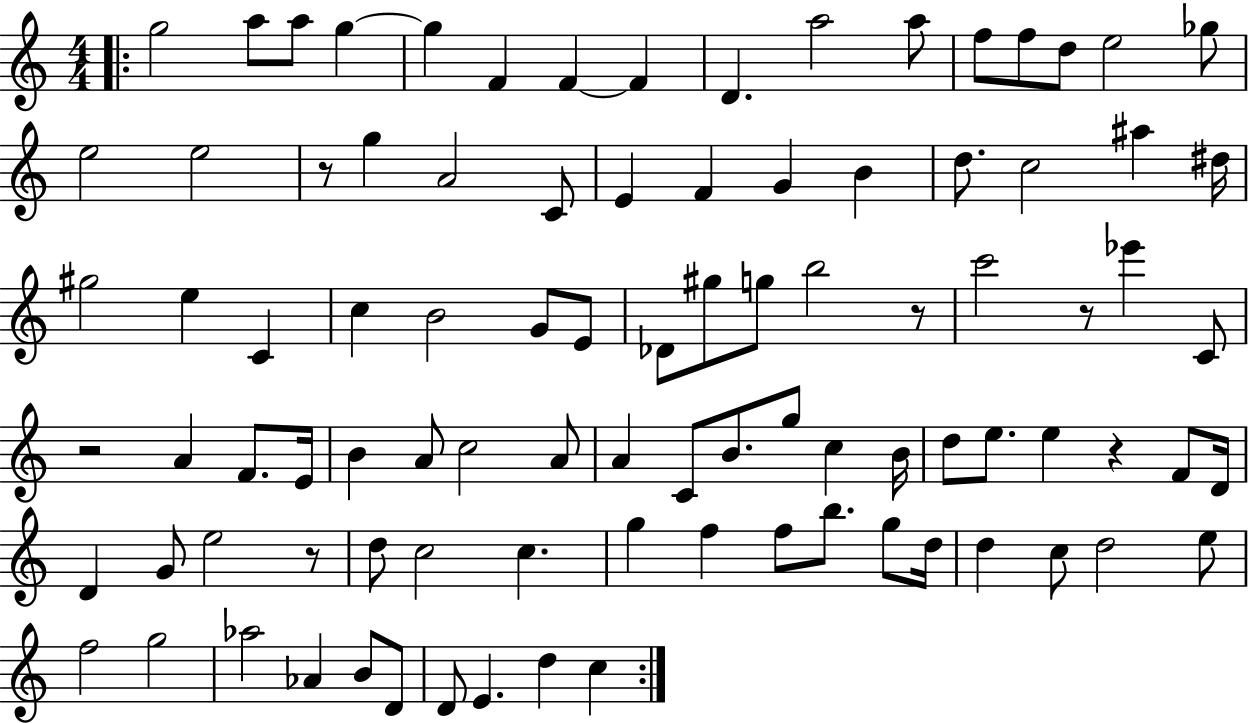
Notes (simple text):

G5/h A5/e A5/e G5/q G5/q F4/q F4/q F4/q D4/q. A5/h A5/e F5/e F5/e D5/e E5/h Gb5/e E5/h E5/h R/e G5/q A4/h C4/e E4/q F4/q G4/q B4/q D5/e. C5/h A#5/q D#5/s G#5/h E5/q C4/q C5/q B4/h G4/e E4/e Db4/e G#5/e G5/e B5/h R/e C6/h R/e Eb6/q C4/e R/h A4/q F4/e. E4/s B4/q A4/e C5/h A4/e A4/q C4/e B4/e. G5/e C5/q B4/s D5/e E5/e. E5/q R/q F4/e D4/s D4/q G4/e E5/h R/e D5/e C5/h C5/q. G5/q F5/q F5/e B5/e. G5/e D5/s D5/q C5/e D5/h E5/e F5/h G5/h Ab5/h Ab4/q B4/e D4/e D4/e E4/q. D5/q C5/q